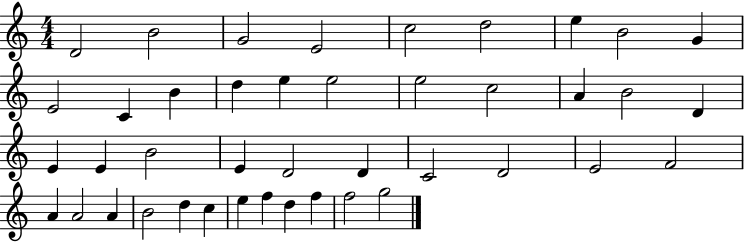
X:1
T:
M:4/4
L:1/8
K:C
D4 B4 | G4 E4 | c4 d4 | e2 B4 G2 |
E4 C2 B2 | d2 e2 e4 | e4 c4 | A2 B4 D2 |
E2 E2 B4 | E2 D4 D2 | C4 D4 | E4 F4 |
A2 A4 A2 | B4 d2 c2 | e2 f2 d2 f2 | f4 g4 |]